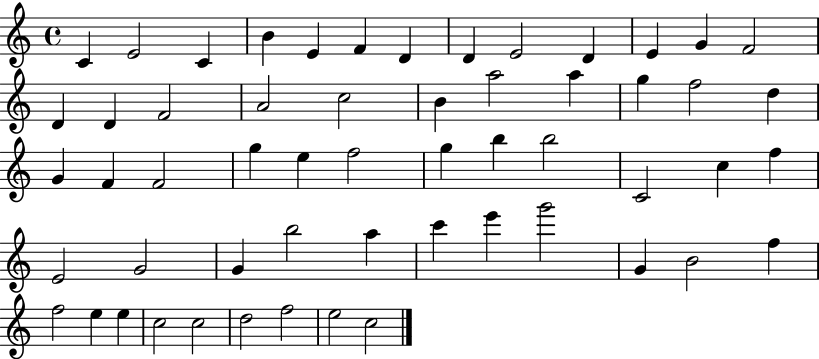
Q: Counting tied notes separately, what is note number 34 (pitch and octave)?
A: C4